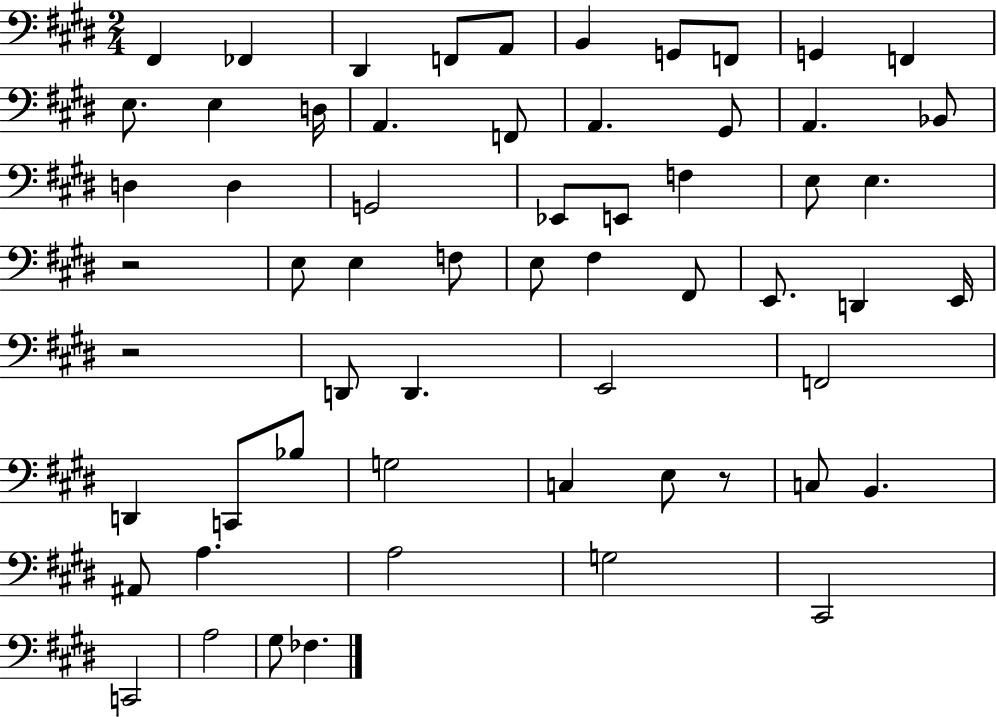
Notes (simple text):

F#2/q Fb2/q D#2/q F2/e A2/e B2/q G2/e F2/e G2/q F2/q E3/e. E3/q D3/s A2/q. F2/e A2/q. G#2/e A2/q. Bb2/e D3/q D3/q G2/h Eb2/e E2/e F3/q E3/e E3/q. R/h E3/e E3/q F3/e E3/e F#3/q F#2/e E2/e. D2/q E2/s R/h D2/e D2/q. E2/h F2/h D2/q C2/e Bb3/e G3/h C3/q E3/e R/e C3/e B2/q. A#2/e A3/q. A3/h G3/h C#2/h C2/h A3/h G#3/e Fb3/q.